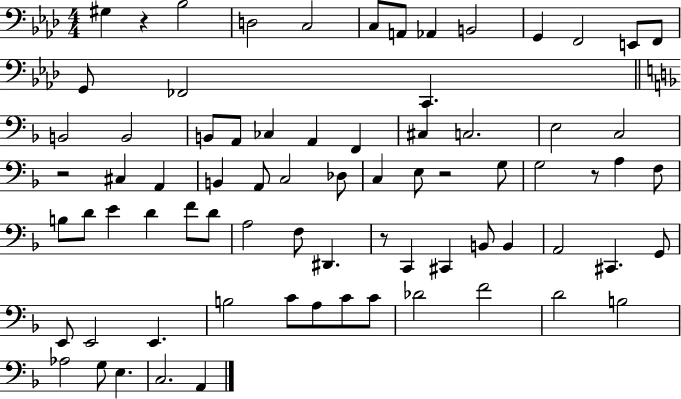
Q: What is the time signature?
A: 4/4